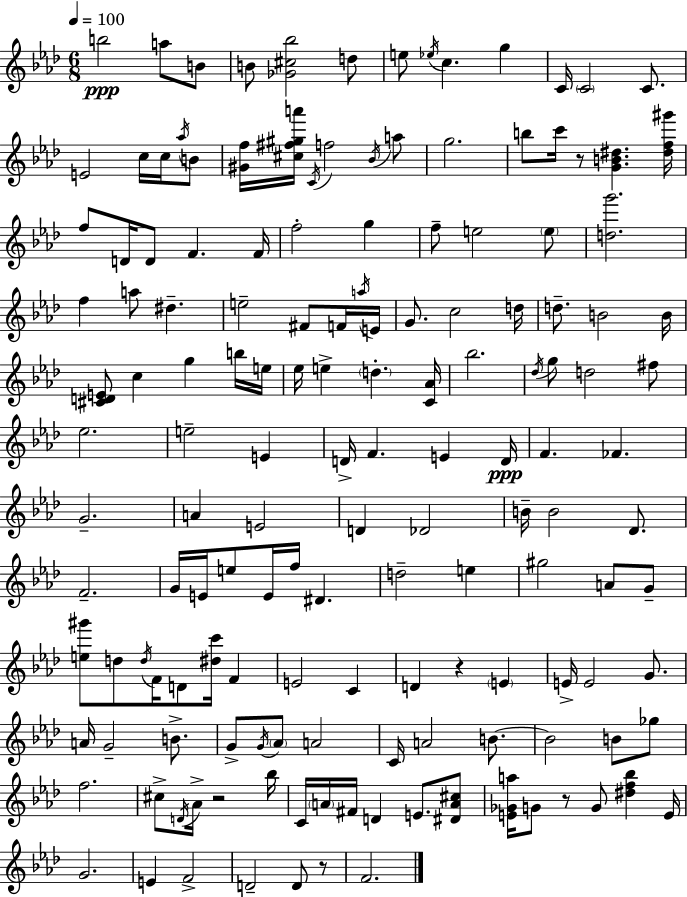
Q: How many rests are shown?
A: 5